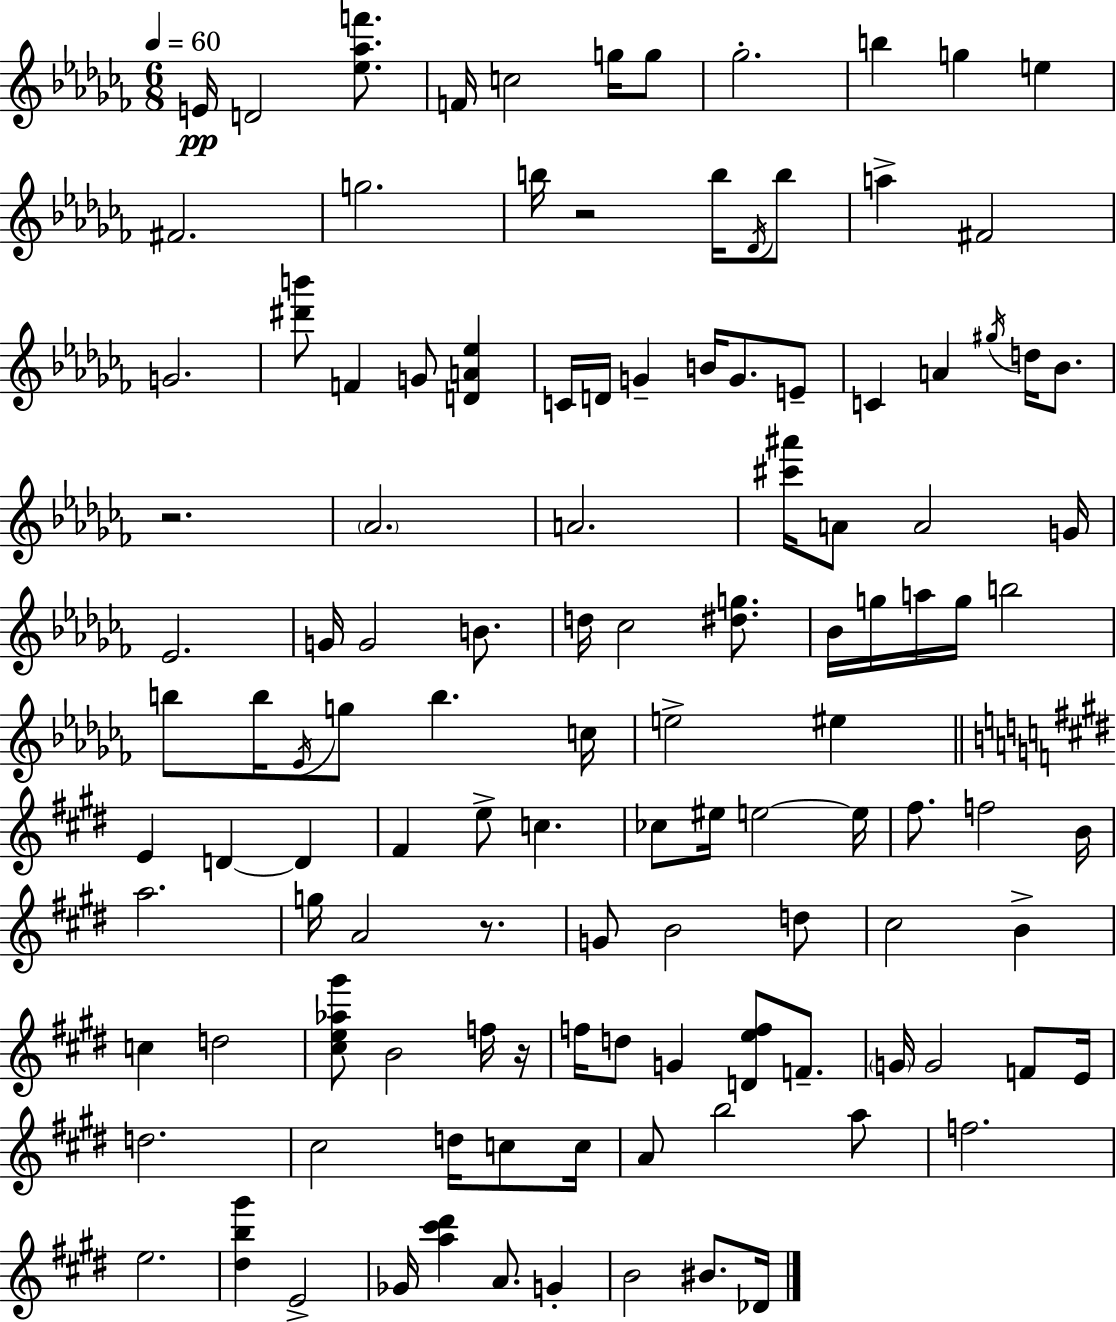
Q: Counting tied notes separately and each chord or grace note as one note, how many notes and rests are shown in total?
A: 119